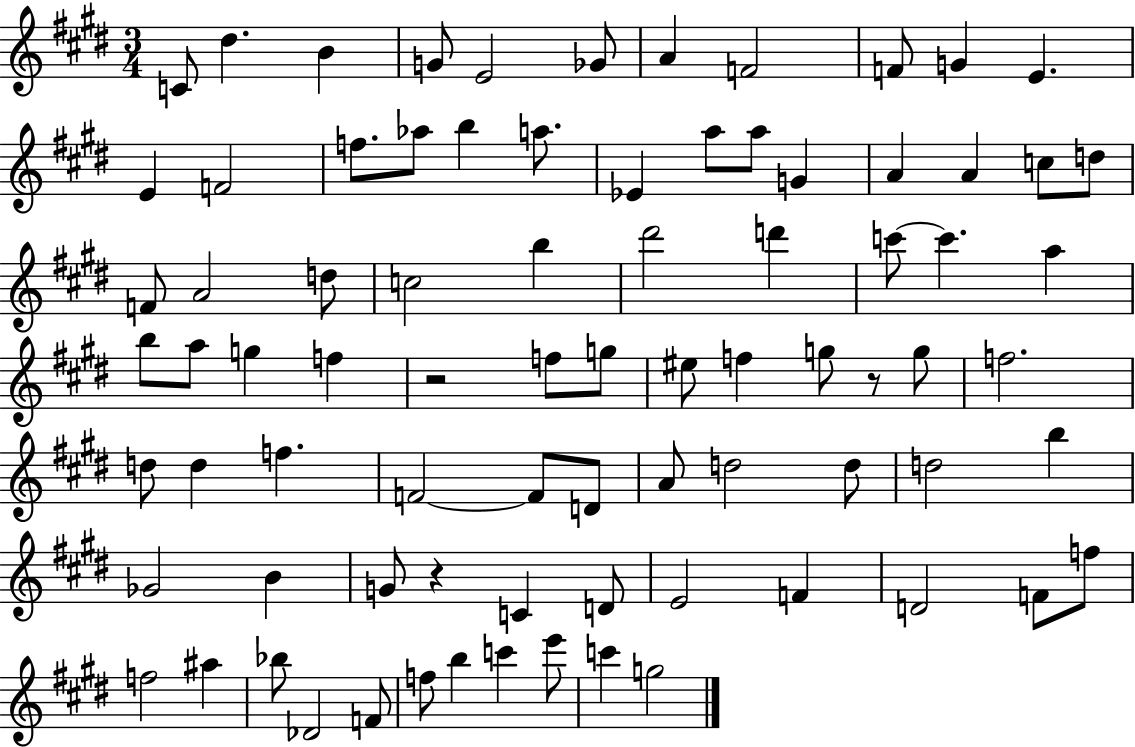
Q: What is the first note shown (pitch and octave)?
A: C4